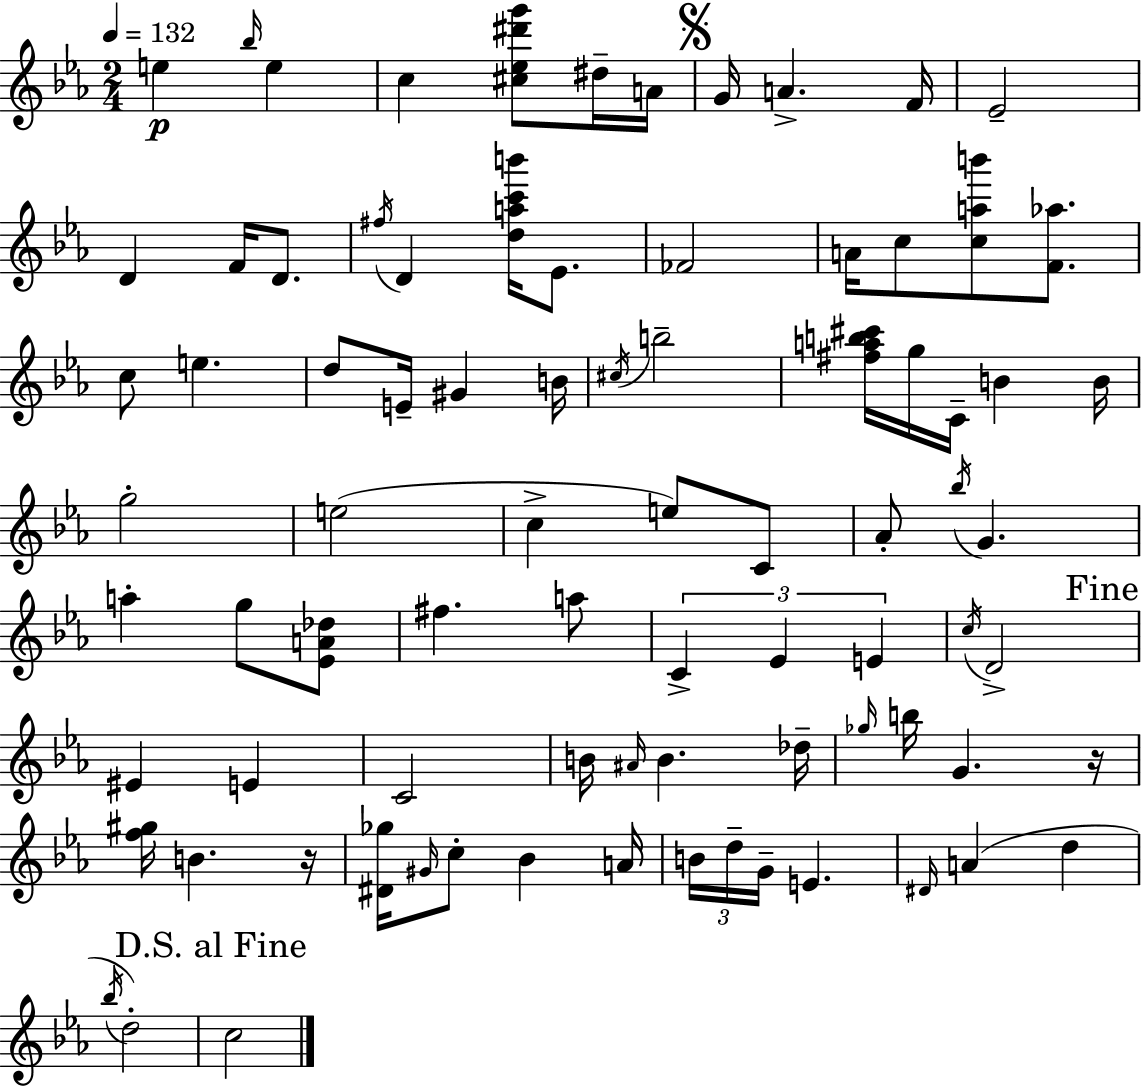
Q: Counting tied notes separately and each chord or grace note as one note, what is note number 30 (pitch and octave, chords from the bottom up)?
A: C#5